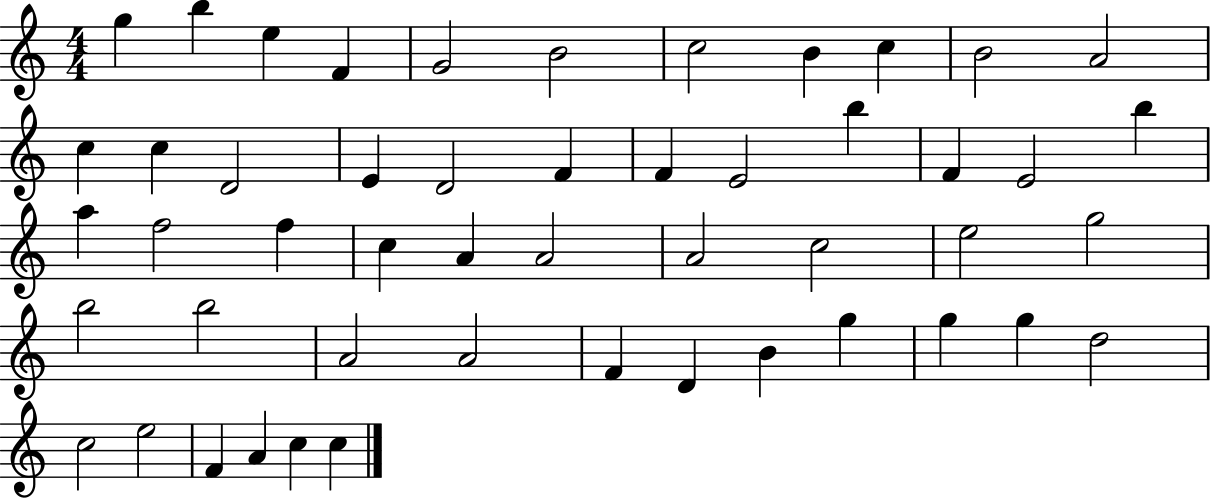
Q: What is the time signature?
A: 4/4